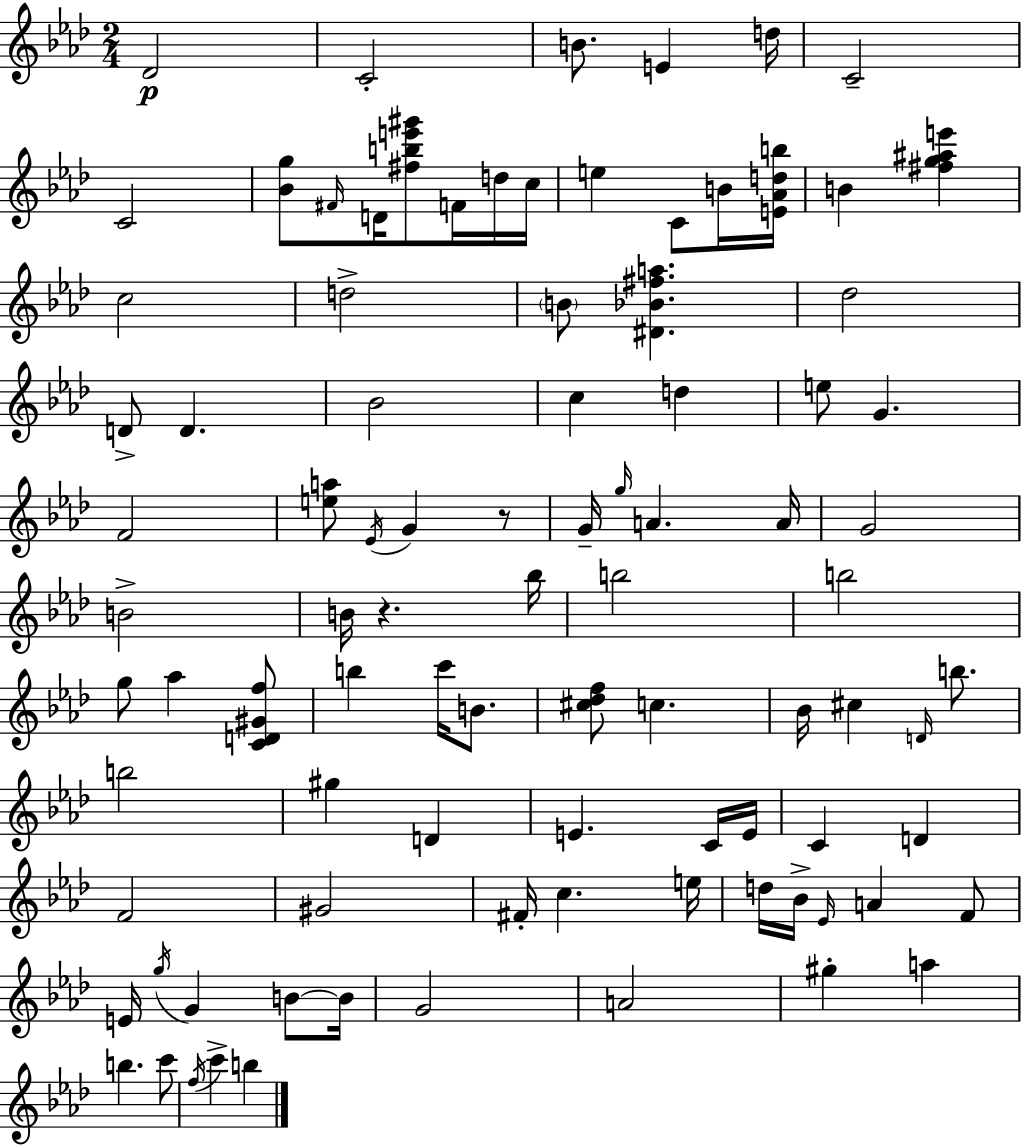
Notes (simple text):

Db4/h C4/h B4/e. E4/q D5/s C4/h C4/h [Bb4,G5]/e {F#4/s} D4/s [F#5,B5,E6,G#6]/e F4/s D5/s C5/s E5/q C4/e B4/s [E4,Ab4,D5,B5]/s B4/q [F#5,G5,A#5,E6]/q C5/h D5/h B4/e [D#4,Bb4,F#5,A5]/q. Db5/h D4/e D4/q. Bb4/h C5/q D5/q E5/e G4/q. F4/h [E5,A5]/e {Eb4/s} G4/q R/e G4/s {G5/s} A4/q. A4/s G4/h B4/h B4/s R/q. Bb5/s B5/h B5/h G5/e Ab5/q [C4,D4,G#4,F5]/e B5/q C6/s B4/e. [C#5,Db5,F5]/e C5/q. Bb4/s C#5/q {D4/s} B5/e. B5/h G#5/q D4/q E4/q. C4/s E4/s C4/q D4/q F4/h G#4/h F#4/s C5/q. E5/s D5/s Bb4/s {Eb4/s} A4/q F4/e E4/s {G5/s} G4/q B4/e B4/s G4/h A4/h G#5/q A5/q B5/q. C6/e {F5/s} C6/q B5/q